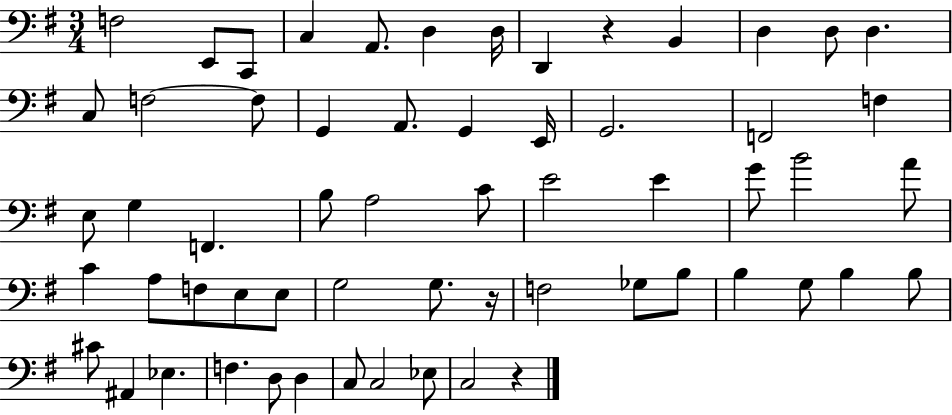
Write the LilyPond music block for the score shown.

{
  \clef bass
  \numericTimeSignature
  \time 3/4
  \key g \major
  f2 e,8 c,8 | c4 a,8. d4 d16 | d,4 r4 b,4 | d4 d8 d4. | \break c8 f2~ f8 | g,4 a,8. g,4 e,16 | g,2. | f,2 f4 | \break e8 g4 f,4. | b8 a2 c'8 | e'2 e'4 | g'8 b'2 a'8 | \break c'4 a8 f8 e8 e8 | g2 g8. r16 | f2 ges8 b8 | b4 g8 b4 b8 | \break cis'8 ais,4 ees4. | f4. d8 d4 | c8 c2 ees8 | c2 r4 | \break \bar "|."
}